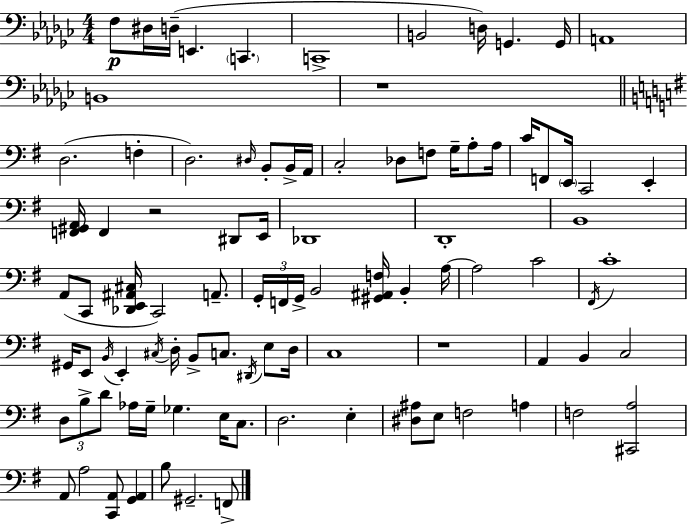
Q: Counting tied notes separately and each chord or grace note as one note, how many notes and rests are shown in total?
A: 94